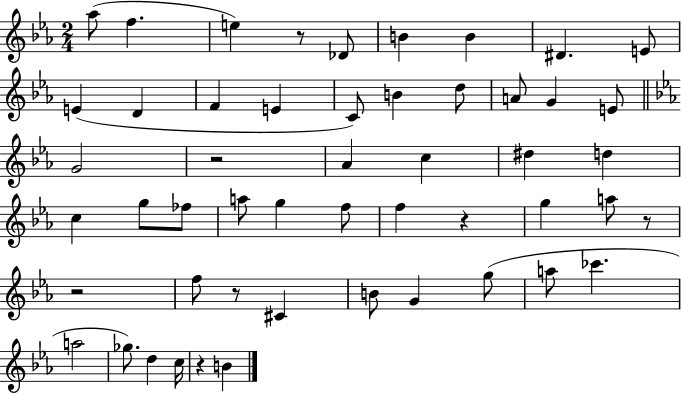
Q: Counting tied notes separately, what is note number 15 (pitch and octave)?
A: D5